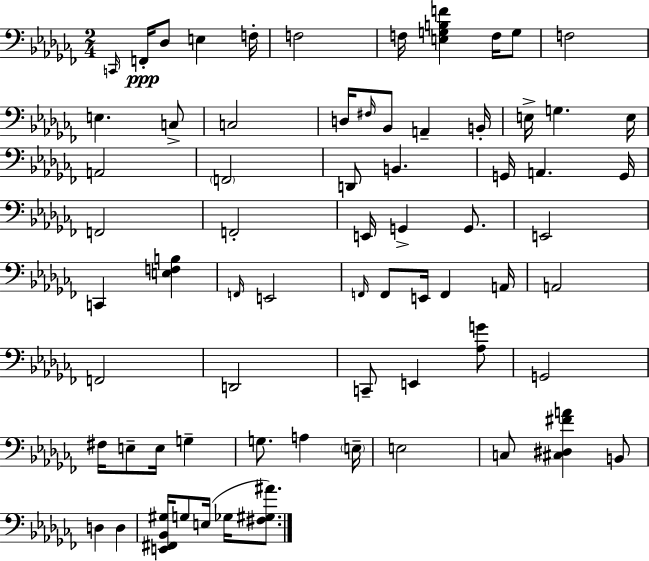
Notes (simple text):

{C2/s} F2/s Db3/e E3/q F3/s F3/h F3/s [E3,G3,B3,F4]/q F3/s G3/e F3/h E3/q. C3/e C3/h D3/s {F#3/s} Bb2/e A2/q B2/s E3/s G3/q. E3/s A2/h F2/h D2/e B2/q. G2/s A2/q. G2/s F2/h F2/h E2/s G2/q G2/e. E2/h C2/q [E3,F3,B3]/q {F2/s} E2/h {F2/s} F2/e E2/s F2/q A2/s A2/h F2/h D2/h C2/e E2/q [Ab3,G4]/e G2/h F#3/s E3/e E3/s G3/q G3/e. A3/q E3/s E3/h C3/e [C#3,D#3,F#4,A4]/q B2/e D3/q D3/q [E2,F#2,Bb2,G#3]/s G3/e E3/s Gb3/s [F#3,G#3,A#4]/e.